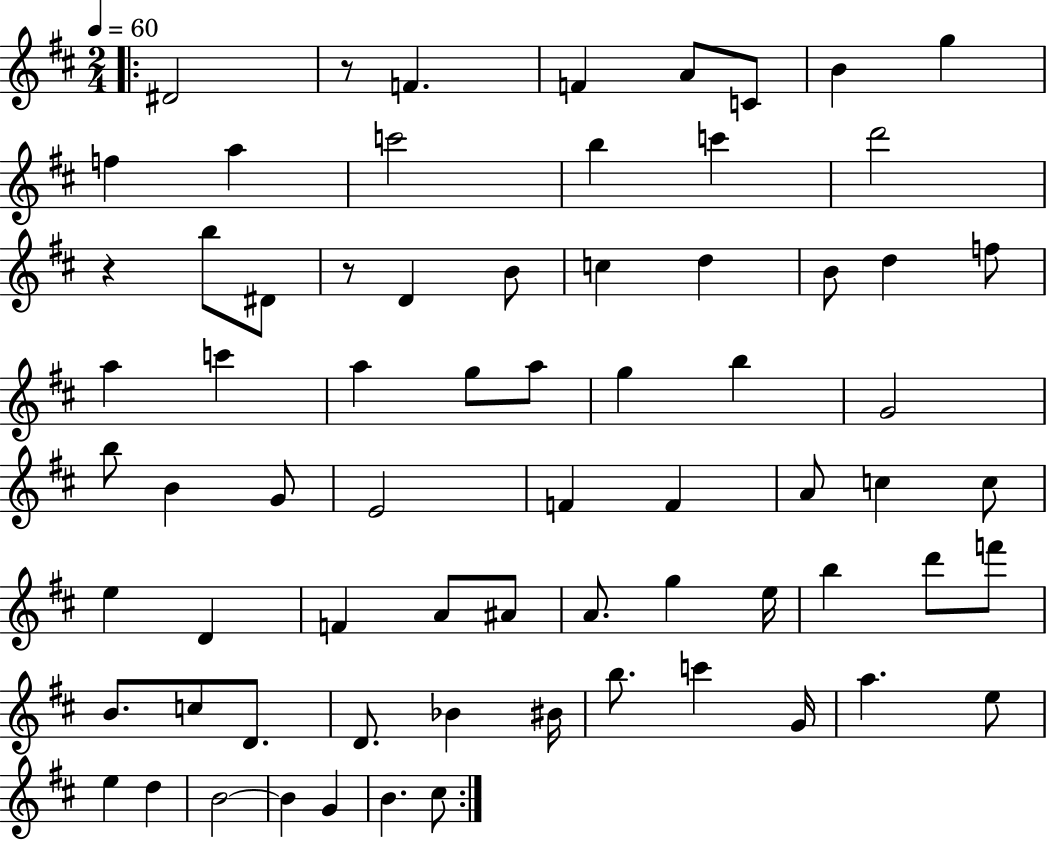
{
  \clef treble
  \numericTimeSignature
  \time 2/4
  \key d \major
  \tempo 4 = 60
  \repeat volta 2 { \bar ".|:" dis'2 | r8 f'4. | f'4 a'8 c'8 | b'4 g''4 | \break f''4 a''4 | c'''2 | b''4 c'''4 | d'''2 | \break r4 b''8 dis'8 | r8 d'4 b'8 | c''4 d''4 | b'8 d''4 f''8 | \break a''4 c'''4 | a''4 g''8 a''8 | g''4 b''4 | g'2 | \break b''8 b'4 g'8 | e'2 | f'4 f'4 | a'8 c''4 c''8 | \break e''4 d'4 | f'4 a'8 ais'8 | a'8. g''4 e''16 | b''4 d'''8 f'''8 | \break b'8. c''8 d'8. | d'8. bes'4 bis'16 | b''8. c'''4 g'16 | a''4. e''8 | \break e''4 d''4 | b'2~ | b'4 g'4 | b'4. cis''8 | \break }
}